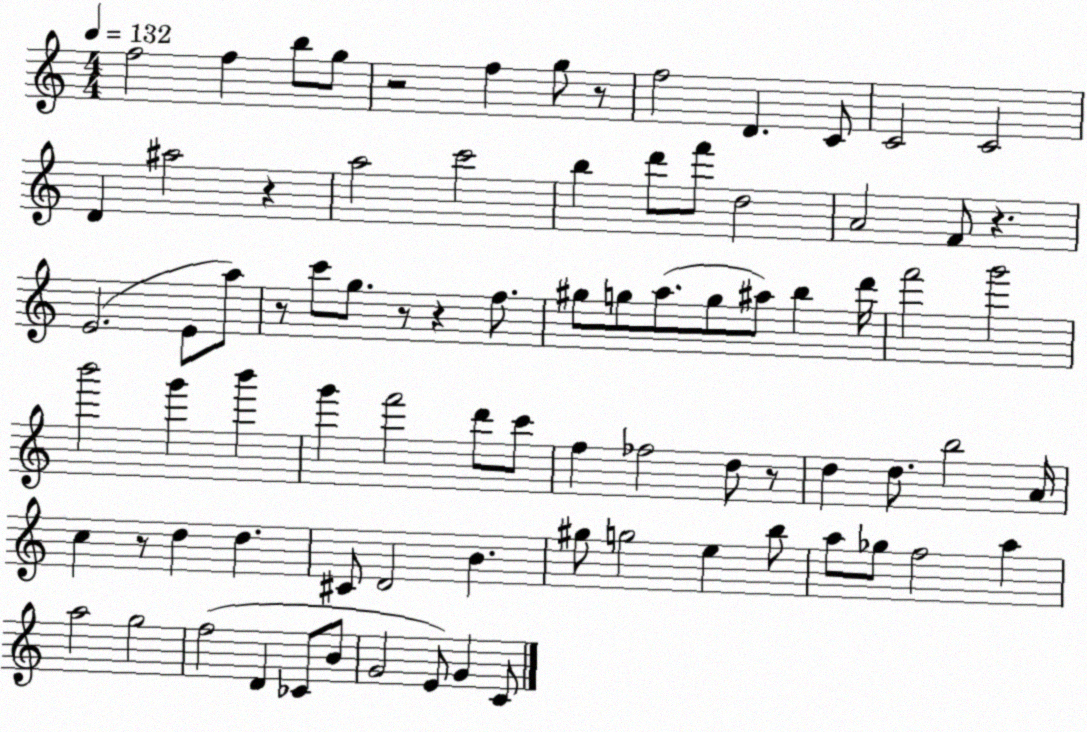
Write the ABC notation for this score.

X:1
T:
M:4/4
L:1/8
Q:1/4=132
K:C
f4 f2 b g | z4 f2 g z | f4 D3 C | C4 C4 |
D2 ^a4 z2 | a4 c'4 | b2 d' f' d4 | A4 F z3 |
(E6 E a) | z c' g3/2 z z2 f3/2 | ^g =g (a3/2 =g ^a) b2 d'/2 | f'4 g'4 |
b'4 g'2 b'2 | g'2 f'4 d' c' | f2 _f4 d z | d2 d3/2 b4 A/2 |
c2 z d2 d3 | ^C D4 B3 | ^g =g4 e2 b | a _g f4 a2 |
a4 g4 | (f4 D2 _C B | G4 E) G2 C |]